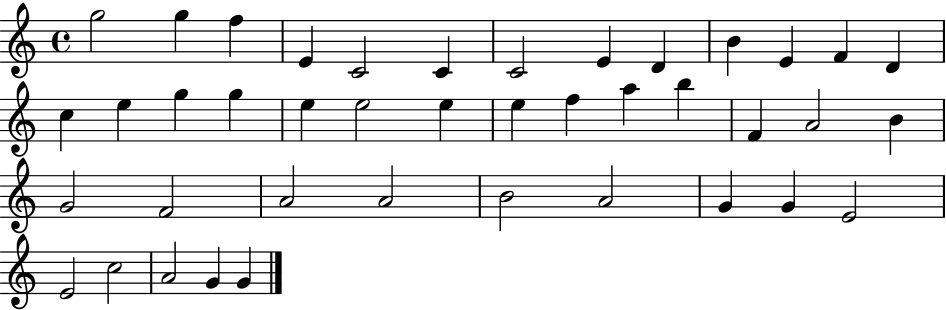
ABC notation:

X:1
T:
M:C
L:1/8
K:C
g4 g2 f2 | E2 C4 C2 | C4 E2 D2 | B2 E2 F2 D2 |
c2 e2 g2 g2 | e2 e4 e2 | e2 f2 a2 b2 | F2 A4 B2 |
G4 F4 | A4 A4 | B4 A4 | G2 G2 E4 |
E4 c4 | A4 G2 G2 |]